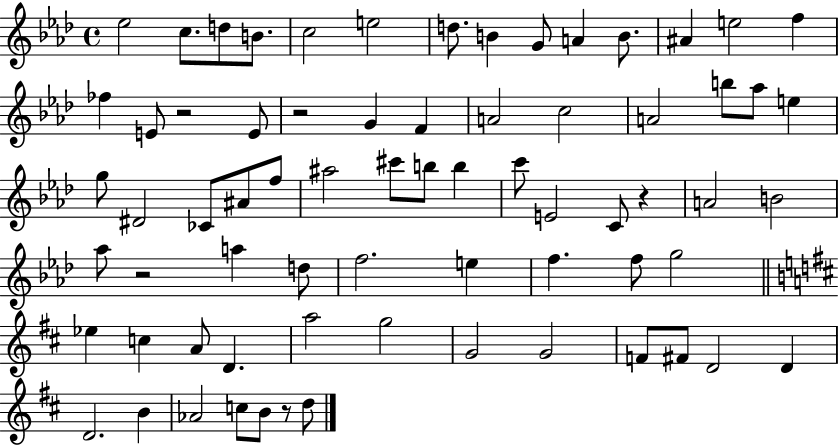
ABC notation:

X:1
T:
M:C
L:1/8
K:Ab
e4 c3/2 =d =B3/2 | c4 =e4 | =d3/2 =B2 G =A2 =B3/2 | ^A2 =e4 f2 |
_f2 =E z4 =E | z4 G2 F2 | =A4 c4 | =A4 =b _a =e2 |
g ^D4 _C ^A f | ^a4 ^c' =b =b2 | c' =E4 C z2 | =A4 =B4 |
a z4 =a2 =d | f6 =e2 | f3 f g4 ||
K:D
_e2 =c2 A D3 | a4 g4 | G4 G4 | =F ^F D4 D2 |
D6 B2 | _A4 =c B z d |]